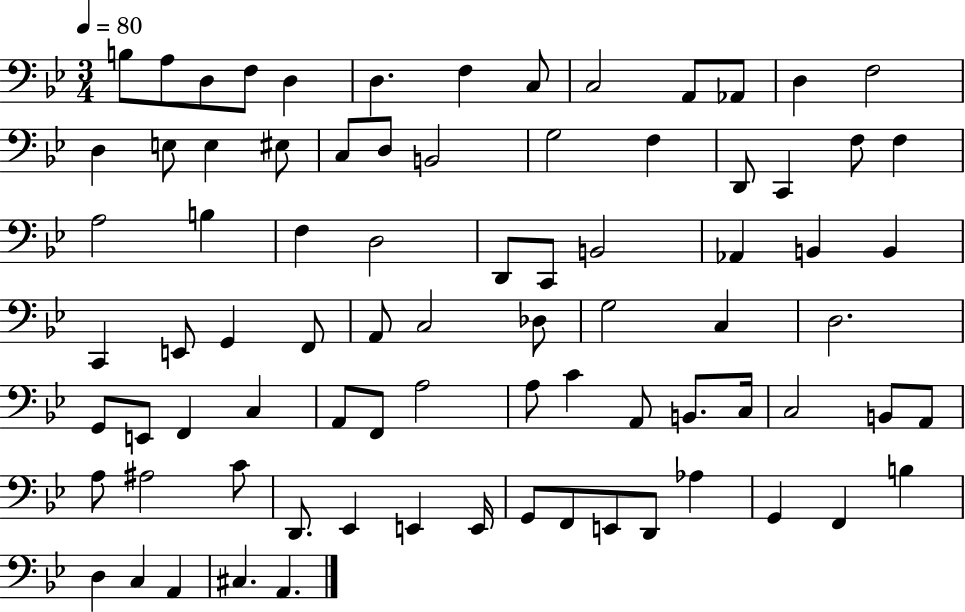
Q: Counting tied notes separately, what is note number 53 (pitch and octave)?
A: A3